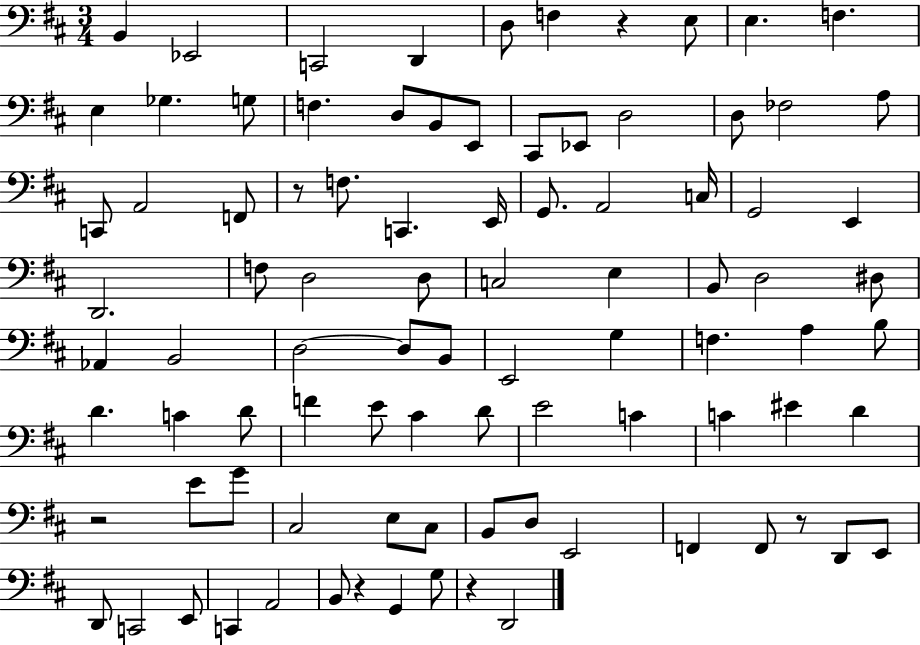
X:1
T:
M:3/4
L:1/8
K:D clef=bass
B,,2 _E,,4 | =C,,4 D,,2 | D, =F,2 z2 E, | E,3 =F,3 |
E,2 _G,3 =G, | =F,3 D, B,, E,, | C,, _E,, D,4 | D, _F,4 A, |
=C,, A,,4 =F,, | z =F,3/2 =C,,3 E,,/2 | G,,3/2 A,,4 =C,/2 | G,,4 E,,2 |
D,,6 | =F, D,4 D, | =C,4 E,2 | B,, D,4 ^D, |
_A,,2 B,,4 | D,4- D, B,, | E,,4 G,2 | =F,3 A,2 B, |
D3 =C2 D | =F2 E C2 D | E4 =C2 | =C2 ^E2 D2 |
z4 E G | C,4 E, C, | B,, D, E,,4 | =F,,2 =F,, z D,, E,, |
D,, =C,,4 E,, | =C,,2 A,,4 | B,, z2 G,,2 G, | z2 D,,4 |]